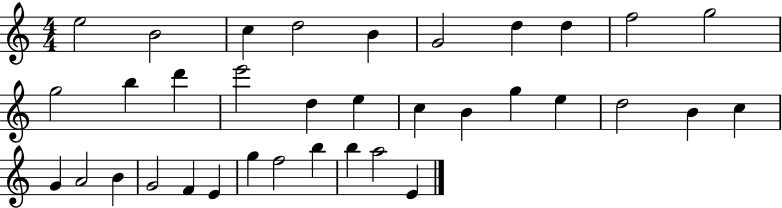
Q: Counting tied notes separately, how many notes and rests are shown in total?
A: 35